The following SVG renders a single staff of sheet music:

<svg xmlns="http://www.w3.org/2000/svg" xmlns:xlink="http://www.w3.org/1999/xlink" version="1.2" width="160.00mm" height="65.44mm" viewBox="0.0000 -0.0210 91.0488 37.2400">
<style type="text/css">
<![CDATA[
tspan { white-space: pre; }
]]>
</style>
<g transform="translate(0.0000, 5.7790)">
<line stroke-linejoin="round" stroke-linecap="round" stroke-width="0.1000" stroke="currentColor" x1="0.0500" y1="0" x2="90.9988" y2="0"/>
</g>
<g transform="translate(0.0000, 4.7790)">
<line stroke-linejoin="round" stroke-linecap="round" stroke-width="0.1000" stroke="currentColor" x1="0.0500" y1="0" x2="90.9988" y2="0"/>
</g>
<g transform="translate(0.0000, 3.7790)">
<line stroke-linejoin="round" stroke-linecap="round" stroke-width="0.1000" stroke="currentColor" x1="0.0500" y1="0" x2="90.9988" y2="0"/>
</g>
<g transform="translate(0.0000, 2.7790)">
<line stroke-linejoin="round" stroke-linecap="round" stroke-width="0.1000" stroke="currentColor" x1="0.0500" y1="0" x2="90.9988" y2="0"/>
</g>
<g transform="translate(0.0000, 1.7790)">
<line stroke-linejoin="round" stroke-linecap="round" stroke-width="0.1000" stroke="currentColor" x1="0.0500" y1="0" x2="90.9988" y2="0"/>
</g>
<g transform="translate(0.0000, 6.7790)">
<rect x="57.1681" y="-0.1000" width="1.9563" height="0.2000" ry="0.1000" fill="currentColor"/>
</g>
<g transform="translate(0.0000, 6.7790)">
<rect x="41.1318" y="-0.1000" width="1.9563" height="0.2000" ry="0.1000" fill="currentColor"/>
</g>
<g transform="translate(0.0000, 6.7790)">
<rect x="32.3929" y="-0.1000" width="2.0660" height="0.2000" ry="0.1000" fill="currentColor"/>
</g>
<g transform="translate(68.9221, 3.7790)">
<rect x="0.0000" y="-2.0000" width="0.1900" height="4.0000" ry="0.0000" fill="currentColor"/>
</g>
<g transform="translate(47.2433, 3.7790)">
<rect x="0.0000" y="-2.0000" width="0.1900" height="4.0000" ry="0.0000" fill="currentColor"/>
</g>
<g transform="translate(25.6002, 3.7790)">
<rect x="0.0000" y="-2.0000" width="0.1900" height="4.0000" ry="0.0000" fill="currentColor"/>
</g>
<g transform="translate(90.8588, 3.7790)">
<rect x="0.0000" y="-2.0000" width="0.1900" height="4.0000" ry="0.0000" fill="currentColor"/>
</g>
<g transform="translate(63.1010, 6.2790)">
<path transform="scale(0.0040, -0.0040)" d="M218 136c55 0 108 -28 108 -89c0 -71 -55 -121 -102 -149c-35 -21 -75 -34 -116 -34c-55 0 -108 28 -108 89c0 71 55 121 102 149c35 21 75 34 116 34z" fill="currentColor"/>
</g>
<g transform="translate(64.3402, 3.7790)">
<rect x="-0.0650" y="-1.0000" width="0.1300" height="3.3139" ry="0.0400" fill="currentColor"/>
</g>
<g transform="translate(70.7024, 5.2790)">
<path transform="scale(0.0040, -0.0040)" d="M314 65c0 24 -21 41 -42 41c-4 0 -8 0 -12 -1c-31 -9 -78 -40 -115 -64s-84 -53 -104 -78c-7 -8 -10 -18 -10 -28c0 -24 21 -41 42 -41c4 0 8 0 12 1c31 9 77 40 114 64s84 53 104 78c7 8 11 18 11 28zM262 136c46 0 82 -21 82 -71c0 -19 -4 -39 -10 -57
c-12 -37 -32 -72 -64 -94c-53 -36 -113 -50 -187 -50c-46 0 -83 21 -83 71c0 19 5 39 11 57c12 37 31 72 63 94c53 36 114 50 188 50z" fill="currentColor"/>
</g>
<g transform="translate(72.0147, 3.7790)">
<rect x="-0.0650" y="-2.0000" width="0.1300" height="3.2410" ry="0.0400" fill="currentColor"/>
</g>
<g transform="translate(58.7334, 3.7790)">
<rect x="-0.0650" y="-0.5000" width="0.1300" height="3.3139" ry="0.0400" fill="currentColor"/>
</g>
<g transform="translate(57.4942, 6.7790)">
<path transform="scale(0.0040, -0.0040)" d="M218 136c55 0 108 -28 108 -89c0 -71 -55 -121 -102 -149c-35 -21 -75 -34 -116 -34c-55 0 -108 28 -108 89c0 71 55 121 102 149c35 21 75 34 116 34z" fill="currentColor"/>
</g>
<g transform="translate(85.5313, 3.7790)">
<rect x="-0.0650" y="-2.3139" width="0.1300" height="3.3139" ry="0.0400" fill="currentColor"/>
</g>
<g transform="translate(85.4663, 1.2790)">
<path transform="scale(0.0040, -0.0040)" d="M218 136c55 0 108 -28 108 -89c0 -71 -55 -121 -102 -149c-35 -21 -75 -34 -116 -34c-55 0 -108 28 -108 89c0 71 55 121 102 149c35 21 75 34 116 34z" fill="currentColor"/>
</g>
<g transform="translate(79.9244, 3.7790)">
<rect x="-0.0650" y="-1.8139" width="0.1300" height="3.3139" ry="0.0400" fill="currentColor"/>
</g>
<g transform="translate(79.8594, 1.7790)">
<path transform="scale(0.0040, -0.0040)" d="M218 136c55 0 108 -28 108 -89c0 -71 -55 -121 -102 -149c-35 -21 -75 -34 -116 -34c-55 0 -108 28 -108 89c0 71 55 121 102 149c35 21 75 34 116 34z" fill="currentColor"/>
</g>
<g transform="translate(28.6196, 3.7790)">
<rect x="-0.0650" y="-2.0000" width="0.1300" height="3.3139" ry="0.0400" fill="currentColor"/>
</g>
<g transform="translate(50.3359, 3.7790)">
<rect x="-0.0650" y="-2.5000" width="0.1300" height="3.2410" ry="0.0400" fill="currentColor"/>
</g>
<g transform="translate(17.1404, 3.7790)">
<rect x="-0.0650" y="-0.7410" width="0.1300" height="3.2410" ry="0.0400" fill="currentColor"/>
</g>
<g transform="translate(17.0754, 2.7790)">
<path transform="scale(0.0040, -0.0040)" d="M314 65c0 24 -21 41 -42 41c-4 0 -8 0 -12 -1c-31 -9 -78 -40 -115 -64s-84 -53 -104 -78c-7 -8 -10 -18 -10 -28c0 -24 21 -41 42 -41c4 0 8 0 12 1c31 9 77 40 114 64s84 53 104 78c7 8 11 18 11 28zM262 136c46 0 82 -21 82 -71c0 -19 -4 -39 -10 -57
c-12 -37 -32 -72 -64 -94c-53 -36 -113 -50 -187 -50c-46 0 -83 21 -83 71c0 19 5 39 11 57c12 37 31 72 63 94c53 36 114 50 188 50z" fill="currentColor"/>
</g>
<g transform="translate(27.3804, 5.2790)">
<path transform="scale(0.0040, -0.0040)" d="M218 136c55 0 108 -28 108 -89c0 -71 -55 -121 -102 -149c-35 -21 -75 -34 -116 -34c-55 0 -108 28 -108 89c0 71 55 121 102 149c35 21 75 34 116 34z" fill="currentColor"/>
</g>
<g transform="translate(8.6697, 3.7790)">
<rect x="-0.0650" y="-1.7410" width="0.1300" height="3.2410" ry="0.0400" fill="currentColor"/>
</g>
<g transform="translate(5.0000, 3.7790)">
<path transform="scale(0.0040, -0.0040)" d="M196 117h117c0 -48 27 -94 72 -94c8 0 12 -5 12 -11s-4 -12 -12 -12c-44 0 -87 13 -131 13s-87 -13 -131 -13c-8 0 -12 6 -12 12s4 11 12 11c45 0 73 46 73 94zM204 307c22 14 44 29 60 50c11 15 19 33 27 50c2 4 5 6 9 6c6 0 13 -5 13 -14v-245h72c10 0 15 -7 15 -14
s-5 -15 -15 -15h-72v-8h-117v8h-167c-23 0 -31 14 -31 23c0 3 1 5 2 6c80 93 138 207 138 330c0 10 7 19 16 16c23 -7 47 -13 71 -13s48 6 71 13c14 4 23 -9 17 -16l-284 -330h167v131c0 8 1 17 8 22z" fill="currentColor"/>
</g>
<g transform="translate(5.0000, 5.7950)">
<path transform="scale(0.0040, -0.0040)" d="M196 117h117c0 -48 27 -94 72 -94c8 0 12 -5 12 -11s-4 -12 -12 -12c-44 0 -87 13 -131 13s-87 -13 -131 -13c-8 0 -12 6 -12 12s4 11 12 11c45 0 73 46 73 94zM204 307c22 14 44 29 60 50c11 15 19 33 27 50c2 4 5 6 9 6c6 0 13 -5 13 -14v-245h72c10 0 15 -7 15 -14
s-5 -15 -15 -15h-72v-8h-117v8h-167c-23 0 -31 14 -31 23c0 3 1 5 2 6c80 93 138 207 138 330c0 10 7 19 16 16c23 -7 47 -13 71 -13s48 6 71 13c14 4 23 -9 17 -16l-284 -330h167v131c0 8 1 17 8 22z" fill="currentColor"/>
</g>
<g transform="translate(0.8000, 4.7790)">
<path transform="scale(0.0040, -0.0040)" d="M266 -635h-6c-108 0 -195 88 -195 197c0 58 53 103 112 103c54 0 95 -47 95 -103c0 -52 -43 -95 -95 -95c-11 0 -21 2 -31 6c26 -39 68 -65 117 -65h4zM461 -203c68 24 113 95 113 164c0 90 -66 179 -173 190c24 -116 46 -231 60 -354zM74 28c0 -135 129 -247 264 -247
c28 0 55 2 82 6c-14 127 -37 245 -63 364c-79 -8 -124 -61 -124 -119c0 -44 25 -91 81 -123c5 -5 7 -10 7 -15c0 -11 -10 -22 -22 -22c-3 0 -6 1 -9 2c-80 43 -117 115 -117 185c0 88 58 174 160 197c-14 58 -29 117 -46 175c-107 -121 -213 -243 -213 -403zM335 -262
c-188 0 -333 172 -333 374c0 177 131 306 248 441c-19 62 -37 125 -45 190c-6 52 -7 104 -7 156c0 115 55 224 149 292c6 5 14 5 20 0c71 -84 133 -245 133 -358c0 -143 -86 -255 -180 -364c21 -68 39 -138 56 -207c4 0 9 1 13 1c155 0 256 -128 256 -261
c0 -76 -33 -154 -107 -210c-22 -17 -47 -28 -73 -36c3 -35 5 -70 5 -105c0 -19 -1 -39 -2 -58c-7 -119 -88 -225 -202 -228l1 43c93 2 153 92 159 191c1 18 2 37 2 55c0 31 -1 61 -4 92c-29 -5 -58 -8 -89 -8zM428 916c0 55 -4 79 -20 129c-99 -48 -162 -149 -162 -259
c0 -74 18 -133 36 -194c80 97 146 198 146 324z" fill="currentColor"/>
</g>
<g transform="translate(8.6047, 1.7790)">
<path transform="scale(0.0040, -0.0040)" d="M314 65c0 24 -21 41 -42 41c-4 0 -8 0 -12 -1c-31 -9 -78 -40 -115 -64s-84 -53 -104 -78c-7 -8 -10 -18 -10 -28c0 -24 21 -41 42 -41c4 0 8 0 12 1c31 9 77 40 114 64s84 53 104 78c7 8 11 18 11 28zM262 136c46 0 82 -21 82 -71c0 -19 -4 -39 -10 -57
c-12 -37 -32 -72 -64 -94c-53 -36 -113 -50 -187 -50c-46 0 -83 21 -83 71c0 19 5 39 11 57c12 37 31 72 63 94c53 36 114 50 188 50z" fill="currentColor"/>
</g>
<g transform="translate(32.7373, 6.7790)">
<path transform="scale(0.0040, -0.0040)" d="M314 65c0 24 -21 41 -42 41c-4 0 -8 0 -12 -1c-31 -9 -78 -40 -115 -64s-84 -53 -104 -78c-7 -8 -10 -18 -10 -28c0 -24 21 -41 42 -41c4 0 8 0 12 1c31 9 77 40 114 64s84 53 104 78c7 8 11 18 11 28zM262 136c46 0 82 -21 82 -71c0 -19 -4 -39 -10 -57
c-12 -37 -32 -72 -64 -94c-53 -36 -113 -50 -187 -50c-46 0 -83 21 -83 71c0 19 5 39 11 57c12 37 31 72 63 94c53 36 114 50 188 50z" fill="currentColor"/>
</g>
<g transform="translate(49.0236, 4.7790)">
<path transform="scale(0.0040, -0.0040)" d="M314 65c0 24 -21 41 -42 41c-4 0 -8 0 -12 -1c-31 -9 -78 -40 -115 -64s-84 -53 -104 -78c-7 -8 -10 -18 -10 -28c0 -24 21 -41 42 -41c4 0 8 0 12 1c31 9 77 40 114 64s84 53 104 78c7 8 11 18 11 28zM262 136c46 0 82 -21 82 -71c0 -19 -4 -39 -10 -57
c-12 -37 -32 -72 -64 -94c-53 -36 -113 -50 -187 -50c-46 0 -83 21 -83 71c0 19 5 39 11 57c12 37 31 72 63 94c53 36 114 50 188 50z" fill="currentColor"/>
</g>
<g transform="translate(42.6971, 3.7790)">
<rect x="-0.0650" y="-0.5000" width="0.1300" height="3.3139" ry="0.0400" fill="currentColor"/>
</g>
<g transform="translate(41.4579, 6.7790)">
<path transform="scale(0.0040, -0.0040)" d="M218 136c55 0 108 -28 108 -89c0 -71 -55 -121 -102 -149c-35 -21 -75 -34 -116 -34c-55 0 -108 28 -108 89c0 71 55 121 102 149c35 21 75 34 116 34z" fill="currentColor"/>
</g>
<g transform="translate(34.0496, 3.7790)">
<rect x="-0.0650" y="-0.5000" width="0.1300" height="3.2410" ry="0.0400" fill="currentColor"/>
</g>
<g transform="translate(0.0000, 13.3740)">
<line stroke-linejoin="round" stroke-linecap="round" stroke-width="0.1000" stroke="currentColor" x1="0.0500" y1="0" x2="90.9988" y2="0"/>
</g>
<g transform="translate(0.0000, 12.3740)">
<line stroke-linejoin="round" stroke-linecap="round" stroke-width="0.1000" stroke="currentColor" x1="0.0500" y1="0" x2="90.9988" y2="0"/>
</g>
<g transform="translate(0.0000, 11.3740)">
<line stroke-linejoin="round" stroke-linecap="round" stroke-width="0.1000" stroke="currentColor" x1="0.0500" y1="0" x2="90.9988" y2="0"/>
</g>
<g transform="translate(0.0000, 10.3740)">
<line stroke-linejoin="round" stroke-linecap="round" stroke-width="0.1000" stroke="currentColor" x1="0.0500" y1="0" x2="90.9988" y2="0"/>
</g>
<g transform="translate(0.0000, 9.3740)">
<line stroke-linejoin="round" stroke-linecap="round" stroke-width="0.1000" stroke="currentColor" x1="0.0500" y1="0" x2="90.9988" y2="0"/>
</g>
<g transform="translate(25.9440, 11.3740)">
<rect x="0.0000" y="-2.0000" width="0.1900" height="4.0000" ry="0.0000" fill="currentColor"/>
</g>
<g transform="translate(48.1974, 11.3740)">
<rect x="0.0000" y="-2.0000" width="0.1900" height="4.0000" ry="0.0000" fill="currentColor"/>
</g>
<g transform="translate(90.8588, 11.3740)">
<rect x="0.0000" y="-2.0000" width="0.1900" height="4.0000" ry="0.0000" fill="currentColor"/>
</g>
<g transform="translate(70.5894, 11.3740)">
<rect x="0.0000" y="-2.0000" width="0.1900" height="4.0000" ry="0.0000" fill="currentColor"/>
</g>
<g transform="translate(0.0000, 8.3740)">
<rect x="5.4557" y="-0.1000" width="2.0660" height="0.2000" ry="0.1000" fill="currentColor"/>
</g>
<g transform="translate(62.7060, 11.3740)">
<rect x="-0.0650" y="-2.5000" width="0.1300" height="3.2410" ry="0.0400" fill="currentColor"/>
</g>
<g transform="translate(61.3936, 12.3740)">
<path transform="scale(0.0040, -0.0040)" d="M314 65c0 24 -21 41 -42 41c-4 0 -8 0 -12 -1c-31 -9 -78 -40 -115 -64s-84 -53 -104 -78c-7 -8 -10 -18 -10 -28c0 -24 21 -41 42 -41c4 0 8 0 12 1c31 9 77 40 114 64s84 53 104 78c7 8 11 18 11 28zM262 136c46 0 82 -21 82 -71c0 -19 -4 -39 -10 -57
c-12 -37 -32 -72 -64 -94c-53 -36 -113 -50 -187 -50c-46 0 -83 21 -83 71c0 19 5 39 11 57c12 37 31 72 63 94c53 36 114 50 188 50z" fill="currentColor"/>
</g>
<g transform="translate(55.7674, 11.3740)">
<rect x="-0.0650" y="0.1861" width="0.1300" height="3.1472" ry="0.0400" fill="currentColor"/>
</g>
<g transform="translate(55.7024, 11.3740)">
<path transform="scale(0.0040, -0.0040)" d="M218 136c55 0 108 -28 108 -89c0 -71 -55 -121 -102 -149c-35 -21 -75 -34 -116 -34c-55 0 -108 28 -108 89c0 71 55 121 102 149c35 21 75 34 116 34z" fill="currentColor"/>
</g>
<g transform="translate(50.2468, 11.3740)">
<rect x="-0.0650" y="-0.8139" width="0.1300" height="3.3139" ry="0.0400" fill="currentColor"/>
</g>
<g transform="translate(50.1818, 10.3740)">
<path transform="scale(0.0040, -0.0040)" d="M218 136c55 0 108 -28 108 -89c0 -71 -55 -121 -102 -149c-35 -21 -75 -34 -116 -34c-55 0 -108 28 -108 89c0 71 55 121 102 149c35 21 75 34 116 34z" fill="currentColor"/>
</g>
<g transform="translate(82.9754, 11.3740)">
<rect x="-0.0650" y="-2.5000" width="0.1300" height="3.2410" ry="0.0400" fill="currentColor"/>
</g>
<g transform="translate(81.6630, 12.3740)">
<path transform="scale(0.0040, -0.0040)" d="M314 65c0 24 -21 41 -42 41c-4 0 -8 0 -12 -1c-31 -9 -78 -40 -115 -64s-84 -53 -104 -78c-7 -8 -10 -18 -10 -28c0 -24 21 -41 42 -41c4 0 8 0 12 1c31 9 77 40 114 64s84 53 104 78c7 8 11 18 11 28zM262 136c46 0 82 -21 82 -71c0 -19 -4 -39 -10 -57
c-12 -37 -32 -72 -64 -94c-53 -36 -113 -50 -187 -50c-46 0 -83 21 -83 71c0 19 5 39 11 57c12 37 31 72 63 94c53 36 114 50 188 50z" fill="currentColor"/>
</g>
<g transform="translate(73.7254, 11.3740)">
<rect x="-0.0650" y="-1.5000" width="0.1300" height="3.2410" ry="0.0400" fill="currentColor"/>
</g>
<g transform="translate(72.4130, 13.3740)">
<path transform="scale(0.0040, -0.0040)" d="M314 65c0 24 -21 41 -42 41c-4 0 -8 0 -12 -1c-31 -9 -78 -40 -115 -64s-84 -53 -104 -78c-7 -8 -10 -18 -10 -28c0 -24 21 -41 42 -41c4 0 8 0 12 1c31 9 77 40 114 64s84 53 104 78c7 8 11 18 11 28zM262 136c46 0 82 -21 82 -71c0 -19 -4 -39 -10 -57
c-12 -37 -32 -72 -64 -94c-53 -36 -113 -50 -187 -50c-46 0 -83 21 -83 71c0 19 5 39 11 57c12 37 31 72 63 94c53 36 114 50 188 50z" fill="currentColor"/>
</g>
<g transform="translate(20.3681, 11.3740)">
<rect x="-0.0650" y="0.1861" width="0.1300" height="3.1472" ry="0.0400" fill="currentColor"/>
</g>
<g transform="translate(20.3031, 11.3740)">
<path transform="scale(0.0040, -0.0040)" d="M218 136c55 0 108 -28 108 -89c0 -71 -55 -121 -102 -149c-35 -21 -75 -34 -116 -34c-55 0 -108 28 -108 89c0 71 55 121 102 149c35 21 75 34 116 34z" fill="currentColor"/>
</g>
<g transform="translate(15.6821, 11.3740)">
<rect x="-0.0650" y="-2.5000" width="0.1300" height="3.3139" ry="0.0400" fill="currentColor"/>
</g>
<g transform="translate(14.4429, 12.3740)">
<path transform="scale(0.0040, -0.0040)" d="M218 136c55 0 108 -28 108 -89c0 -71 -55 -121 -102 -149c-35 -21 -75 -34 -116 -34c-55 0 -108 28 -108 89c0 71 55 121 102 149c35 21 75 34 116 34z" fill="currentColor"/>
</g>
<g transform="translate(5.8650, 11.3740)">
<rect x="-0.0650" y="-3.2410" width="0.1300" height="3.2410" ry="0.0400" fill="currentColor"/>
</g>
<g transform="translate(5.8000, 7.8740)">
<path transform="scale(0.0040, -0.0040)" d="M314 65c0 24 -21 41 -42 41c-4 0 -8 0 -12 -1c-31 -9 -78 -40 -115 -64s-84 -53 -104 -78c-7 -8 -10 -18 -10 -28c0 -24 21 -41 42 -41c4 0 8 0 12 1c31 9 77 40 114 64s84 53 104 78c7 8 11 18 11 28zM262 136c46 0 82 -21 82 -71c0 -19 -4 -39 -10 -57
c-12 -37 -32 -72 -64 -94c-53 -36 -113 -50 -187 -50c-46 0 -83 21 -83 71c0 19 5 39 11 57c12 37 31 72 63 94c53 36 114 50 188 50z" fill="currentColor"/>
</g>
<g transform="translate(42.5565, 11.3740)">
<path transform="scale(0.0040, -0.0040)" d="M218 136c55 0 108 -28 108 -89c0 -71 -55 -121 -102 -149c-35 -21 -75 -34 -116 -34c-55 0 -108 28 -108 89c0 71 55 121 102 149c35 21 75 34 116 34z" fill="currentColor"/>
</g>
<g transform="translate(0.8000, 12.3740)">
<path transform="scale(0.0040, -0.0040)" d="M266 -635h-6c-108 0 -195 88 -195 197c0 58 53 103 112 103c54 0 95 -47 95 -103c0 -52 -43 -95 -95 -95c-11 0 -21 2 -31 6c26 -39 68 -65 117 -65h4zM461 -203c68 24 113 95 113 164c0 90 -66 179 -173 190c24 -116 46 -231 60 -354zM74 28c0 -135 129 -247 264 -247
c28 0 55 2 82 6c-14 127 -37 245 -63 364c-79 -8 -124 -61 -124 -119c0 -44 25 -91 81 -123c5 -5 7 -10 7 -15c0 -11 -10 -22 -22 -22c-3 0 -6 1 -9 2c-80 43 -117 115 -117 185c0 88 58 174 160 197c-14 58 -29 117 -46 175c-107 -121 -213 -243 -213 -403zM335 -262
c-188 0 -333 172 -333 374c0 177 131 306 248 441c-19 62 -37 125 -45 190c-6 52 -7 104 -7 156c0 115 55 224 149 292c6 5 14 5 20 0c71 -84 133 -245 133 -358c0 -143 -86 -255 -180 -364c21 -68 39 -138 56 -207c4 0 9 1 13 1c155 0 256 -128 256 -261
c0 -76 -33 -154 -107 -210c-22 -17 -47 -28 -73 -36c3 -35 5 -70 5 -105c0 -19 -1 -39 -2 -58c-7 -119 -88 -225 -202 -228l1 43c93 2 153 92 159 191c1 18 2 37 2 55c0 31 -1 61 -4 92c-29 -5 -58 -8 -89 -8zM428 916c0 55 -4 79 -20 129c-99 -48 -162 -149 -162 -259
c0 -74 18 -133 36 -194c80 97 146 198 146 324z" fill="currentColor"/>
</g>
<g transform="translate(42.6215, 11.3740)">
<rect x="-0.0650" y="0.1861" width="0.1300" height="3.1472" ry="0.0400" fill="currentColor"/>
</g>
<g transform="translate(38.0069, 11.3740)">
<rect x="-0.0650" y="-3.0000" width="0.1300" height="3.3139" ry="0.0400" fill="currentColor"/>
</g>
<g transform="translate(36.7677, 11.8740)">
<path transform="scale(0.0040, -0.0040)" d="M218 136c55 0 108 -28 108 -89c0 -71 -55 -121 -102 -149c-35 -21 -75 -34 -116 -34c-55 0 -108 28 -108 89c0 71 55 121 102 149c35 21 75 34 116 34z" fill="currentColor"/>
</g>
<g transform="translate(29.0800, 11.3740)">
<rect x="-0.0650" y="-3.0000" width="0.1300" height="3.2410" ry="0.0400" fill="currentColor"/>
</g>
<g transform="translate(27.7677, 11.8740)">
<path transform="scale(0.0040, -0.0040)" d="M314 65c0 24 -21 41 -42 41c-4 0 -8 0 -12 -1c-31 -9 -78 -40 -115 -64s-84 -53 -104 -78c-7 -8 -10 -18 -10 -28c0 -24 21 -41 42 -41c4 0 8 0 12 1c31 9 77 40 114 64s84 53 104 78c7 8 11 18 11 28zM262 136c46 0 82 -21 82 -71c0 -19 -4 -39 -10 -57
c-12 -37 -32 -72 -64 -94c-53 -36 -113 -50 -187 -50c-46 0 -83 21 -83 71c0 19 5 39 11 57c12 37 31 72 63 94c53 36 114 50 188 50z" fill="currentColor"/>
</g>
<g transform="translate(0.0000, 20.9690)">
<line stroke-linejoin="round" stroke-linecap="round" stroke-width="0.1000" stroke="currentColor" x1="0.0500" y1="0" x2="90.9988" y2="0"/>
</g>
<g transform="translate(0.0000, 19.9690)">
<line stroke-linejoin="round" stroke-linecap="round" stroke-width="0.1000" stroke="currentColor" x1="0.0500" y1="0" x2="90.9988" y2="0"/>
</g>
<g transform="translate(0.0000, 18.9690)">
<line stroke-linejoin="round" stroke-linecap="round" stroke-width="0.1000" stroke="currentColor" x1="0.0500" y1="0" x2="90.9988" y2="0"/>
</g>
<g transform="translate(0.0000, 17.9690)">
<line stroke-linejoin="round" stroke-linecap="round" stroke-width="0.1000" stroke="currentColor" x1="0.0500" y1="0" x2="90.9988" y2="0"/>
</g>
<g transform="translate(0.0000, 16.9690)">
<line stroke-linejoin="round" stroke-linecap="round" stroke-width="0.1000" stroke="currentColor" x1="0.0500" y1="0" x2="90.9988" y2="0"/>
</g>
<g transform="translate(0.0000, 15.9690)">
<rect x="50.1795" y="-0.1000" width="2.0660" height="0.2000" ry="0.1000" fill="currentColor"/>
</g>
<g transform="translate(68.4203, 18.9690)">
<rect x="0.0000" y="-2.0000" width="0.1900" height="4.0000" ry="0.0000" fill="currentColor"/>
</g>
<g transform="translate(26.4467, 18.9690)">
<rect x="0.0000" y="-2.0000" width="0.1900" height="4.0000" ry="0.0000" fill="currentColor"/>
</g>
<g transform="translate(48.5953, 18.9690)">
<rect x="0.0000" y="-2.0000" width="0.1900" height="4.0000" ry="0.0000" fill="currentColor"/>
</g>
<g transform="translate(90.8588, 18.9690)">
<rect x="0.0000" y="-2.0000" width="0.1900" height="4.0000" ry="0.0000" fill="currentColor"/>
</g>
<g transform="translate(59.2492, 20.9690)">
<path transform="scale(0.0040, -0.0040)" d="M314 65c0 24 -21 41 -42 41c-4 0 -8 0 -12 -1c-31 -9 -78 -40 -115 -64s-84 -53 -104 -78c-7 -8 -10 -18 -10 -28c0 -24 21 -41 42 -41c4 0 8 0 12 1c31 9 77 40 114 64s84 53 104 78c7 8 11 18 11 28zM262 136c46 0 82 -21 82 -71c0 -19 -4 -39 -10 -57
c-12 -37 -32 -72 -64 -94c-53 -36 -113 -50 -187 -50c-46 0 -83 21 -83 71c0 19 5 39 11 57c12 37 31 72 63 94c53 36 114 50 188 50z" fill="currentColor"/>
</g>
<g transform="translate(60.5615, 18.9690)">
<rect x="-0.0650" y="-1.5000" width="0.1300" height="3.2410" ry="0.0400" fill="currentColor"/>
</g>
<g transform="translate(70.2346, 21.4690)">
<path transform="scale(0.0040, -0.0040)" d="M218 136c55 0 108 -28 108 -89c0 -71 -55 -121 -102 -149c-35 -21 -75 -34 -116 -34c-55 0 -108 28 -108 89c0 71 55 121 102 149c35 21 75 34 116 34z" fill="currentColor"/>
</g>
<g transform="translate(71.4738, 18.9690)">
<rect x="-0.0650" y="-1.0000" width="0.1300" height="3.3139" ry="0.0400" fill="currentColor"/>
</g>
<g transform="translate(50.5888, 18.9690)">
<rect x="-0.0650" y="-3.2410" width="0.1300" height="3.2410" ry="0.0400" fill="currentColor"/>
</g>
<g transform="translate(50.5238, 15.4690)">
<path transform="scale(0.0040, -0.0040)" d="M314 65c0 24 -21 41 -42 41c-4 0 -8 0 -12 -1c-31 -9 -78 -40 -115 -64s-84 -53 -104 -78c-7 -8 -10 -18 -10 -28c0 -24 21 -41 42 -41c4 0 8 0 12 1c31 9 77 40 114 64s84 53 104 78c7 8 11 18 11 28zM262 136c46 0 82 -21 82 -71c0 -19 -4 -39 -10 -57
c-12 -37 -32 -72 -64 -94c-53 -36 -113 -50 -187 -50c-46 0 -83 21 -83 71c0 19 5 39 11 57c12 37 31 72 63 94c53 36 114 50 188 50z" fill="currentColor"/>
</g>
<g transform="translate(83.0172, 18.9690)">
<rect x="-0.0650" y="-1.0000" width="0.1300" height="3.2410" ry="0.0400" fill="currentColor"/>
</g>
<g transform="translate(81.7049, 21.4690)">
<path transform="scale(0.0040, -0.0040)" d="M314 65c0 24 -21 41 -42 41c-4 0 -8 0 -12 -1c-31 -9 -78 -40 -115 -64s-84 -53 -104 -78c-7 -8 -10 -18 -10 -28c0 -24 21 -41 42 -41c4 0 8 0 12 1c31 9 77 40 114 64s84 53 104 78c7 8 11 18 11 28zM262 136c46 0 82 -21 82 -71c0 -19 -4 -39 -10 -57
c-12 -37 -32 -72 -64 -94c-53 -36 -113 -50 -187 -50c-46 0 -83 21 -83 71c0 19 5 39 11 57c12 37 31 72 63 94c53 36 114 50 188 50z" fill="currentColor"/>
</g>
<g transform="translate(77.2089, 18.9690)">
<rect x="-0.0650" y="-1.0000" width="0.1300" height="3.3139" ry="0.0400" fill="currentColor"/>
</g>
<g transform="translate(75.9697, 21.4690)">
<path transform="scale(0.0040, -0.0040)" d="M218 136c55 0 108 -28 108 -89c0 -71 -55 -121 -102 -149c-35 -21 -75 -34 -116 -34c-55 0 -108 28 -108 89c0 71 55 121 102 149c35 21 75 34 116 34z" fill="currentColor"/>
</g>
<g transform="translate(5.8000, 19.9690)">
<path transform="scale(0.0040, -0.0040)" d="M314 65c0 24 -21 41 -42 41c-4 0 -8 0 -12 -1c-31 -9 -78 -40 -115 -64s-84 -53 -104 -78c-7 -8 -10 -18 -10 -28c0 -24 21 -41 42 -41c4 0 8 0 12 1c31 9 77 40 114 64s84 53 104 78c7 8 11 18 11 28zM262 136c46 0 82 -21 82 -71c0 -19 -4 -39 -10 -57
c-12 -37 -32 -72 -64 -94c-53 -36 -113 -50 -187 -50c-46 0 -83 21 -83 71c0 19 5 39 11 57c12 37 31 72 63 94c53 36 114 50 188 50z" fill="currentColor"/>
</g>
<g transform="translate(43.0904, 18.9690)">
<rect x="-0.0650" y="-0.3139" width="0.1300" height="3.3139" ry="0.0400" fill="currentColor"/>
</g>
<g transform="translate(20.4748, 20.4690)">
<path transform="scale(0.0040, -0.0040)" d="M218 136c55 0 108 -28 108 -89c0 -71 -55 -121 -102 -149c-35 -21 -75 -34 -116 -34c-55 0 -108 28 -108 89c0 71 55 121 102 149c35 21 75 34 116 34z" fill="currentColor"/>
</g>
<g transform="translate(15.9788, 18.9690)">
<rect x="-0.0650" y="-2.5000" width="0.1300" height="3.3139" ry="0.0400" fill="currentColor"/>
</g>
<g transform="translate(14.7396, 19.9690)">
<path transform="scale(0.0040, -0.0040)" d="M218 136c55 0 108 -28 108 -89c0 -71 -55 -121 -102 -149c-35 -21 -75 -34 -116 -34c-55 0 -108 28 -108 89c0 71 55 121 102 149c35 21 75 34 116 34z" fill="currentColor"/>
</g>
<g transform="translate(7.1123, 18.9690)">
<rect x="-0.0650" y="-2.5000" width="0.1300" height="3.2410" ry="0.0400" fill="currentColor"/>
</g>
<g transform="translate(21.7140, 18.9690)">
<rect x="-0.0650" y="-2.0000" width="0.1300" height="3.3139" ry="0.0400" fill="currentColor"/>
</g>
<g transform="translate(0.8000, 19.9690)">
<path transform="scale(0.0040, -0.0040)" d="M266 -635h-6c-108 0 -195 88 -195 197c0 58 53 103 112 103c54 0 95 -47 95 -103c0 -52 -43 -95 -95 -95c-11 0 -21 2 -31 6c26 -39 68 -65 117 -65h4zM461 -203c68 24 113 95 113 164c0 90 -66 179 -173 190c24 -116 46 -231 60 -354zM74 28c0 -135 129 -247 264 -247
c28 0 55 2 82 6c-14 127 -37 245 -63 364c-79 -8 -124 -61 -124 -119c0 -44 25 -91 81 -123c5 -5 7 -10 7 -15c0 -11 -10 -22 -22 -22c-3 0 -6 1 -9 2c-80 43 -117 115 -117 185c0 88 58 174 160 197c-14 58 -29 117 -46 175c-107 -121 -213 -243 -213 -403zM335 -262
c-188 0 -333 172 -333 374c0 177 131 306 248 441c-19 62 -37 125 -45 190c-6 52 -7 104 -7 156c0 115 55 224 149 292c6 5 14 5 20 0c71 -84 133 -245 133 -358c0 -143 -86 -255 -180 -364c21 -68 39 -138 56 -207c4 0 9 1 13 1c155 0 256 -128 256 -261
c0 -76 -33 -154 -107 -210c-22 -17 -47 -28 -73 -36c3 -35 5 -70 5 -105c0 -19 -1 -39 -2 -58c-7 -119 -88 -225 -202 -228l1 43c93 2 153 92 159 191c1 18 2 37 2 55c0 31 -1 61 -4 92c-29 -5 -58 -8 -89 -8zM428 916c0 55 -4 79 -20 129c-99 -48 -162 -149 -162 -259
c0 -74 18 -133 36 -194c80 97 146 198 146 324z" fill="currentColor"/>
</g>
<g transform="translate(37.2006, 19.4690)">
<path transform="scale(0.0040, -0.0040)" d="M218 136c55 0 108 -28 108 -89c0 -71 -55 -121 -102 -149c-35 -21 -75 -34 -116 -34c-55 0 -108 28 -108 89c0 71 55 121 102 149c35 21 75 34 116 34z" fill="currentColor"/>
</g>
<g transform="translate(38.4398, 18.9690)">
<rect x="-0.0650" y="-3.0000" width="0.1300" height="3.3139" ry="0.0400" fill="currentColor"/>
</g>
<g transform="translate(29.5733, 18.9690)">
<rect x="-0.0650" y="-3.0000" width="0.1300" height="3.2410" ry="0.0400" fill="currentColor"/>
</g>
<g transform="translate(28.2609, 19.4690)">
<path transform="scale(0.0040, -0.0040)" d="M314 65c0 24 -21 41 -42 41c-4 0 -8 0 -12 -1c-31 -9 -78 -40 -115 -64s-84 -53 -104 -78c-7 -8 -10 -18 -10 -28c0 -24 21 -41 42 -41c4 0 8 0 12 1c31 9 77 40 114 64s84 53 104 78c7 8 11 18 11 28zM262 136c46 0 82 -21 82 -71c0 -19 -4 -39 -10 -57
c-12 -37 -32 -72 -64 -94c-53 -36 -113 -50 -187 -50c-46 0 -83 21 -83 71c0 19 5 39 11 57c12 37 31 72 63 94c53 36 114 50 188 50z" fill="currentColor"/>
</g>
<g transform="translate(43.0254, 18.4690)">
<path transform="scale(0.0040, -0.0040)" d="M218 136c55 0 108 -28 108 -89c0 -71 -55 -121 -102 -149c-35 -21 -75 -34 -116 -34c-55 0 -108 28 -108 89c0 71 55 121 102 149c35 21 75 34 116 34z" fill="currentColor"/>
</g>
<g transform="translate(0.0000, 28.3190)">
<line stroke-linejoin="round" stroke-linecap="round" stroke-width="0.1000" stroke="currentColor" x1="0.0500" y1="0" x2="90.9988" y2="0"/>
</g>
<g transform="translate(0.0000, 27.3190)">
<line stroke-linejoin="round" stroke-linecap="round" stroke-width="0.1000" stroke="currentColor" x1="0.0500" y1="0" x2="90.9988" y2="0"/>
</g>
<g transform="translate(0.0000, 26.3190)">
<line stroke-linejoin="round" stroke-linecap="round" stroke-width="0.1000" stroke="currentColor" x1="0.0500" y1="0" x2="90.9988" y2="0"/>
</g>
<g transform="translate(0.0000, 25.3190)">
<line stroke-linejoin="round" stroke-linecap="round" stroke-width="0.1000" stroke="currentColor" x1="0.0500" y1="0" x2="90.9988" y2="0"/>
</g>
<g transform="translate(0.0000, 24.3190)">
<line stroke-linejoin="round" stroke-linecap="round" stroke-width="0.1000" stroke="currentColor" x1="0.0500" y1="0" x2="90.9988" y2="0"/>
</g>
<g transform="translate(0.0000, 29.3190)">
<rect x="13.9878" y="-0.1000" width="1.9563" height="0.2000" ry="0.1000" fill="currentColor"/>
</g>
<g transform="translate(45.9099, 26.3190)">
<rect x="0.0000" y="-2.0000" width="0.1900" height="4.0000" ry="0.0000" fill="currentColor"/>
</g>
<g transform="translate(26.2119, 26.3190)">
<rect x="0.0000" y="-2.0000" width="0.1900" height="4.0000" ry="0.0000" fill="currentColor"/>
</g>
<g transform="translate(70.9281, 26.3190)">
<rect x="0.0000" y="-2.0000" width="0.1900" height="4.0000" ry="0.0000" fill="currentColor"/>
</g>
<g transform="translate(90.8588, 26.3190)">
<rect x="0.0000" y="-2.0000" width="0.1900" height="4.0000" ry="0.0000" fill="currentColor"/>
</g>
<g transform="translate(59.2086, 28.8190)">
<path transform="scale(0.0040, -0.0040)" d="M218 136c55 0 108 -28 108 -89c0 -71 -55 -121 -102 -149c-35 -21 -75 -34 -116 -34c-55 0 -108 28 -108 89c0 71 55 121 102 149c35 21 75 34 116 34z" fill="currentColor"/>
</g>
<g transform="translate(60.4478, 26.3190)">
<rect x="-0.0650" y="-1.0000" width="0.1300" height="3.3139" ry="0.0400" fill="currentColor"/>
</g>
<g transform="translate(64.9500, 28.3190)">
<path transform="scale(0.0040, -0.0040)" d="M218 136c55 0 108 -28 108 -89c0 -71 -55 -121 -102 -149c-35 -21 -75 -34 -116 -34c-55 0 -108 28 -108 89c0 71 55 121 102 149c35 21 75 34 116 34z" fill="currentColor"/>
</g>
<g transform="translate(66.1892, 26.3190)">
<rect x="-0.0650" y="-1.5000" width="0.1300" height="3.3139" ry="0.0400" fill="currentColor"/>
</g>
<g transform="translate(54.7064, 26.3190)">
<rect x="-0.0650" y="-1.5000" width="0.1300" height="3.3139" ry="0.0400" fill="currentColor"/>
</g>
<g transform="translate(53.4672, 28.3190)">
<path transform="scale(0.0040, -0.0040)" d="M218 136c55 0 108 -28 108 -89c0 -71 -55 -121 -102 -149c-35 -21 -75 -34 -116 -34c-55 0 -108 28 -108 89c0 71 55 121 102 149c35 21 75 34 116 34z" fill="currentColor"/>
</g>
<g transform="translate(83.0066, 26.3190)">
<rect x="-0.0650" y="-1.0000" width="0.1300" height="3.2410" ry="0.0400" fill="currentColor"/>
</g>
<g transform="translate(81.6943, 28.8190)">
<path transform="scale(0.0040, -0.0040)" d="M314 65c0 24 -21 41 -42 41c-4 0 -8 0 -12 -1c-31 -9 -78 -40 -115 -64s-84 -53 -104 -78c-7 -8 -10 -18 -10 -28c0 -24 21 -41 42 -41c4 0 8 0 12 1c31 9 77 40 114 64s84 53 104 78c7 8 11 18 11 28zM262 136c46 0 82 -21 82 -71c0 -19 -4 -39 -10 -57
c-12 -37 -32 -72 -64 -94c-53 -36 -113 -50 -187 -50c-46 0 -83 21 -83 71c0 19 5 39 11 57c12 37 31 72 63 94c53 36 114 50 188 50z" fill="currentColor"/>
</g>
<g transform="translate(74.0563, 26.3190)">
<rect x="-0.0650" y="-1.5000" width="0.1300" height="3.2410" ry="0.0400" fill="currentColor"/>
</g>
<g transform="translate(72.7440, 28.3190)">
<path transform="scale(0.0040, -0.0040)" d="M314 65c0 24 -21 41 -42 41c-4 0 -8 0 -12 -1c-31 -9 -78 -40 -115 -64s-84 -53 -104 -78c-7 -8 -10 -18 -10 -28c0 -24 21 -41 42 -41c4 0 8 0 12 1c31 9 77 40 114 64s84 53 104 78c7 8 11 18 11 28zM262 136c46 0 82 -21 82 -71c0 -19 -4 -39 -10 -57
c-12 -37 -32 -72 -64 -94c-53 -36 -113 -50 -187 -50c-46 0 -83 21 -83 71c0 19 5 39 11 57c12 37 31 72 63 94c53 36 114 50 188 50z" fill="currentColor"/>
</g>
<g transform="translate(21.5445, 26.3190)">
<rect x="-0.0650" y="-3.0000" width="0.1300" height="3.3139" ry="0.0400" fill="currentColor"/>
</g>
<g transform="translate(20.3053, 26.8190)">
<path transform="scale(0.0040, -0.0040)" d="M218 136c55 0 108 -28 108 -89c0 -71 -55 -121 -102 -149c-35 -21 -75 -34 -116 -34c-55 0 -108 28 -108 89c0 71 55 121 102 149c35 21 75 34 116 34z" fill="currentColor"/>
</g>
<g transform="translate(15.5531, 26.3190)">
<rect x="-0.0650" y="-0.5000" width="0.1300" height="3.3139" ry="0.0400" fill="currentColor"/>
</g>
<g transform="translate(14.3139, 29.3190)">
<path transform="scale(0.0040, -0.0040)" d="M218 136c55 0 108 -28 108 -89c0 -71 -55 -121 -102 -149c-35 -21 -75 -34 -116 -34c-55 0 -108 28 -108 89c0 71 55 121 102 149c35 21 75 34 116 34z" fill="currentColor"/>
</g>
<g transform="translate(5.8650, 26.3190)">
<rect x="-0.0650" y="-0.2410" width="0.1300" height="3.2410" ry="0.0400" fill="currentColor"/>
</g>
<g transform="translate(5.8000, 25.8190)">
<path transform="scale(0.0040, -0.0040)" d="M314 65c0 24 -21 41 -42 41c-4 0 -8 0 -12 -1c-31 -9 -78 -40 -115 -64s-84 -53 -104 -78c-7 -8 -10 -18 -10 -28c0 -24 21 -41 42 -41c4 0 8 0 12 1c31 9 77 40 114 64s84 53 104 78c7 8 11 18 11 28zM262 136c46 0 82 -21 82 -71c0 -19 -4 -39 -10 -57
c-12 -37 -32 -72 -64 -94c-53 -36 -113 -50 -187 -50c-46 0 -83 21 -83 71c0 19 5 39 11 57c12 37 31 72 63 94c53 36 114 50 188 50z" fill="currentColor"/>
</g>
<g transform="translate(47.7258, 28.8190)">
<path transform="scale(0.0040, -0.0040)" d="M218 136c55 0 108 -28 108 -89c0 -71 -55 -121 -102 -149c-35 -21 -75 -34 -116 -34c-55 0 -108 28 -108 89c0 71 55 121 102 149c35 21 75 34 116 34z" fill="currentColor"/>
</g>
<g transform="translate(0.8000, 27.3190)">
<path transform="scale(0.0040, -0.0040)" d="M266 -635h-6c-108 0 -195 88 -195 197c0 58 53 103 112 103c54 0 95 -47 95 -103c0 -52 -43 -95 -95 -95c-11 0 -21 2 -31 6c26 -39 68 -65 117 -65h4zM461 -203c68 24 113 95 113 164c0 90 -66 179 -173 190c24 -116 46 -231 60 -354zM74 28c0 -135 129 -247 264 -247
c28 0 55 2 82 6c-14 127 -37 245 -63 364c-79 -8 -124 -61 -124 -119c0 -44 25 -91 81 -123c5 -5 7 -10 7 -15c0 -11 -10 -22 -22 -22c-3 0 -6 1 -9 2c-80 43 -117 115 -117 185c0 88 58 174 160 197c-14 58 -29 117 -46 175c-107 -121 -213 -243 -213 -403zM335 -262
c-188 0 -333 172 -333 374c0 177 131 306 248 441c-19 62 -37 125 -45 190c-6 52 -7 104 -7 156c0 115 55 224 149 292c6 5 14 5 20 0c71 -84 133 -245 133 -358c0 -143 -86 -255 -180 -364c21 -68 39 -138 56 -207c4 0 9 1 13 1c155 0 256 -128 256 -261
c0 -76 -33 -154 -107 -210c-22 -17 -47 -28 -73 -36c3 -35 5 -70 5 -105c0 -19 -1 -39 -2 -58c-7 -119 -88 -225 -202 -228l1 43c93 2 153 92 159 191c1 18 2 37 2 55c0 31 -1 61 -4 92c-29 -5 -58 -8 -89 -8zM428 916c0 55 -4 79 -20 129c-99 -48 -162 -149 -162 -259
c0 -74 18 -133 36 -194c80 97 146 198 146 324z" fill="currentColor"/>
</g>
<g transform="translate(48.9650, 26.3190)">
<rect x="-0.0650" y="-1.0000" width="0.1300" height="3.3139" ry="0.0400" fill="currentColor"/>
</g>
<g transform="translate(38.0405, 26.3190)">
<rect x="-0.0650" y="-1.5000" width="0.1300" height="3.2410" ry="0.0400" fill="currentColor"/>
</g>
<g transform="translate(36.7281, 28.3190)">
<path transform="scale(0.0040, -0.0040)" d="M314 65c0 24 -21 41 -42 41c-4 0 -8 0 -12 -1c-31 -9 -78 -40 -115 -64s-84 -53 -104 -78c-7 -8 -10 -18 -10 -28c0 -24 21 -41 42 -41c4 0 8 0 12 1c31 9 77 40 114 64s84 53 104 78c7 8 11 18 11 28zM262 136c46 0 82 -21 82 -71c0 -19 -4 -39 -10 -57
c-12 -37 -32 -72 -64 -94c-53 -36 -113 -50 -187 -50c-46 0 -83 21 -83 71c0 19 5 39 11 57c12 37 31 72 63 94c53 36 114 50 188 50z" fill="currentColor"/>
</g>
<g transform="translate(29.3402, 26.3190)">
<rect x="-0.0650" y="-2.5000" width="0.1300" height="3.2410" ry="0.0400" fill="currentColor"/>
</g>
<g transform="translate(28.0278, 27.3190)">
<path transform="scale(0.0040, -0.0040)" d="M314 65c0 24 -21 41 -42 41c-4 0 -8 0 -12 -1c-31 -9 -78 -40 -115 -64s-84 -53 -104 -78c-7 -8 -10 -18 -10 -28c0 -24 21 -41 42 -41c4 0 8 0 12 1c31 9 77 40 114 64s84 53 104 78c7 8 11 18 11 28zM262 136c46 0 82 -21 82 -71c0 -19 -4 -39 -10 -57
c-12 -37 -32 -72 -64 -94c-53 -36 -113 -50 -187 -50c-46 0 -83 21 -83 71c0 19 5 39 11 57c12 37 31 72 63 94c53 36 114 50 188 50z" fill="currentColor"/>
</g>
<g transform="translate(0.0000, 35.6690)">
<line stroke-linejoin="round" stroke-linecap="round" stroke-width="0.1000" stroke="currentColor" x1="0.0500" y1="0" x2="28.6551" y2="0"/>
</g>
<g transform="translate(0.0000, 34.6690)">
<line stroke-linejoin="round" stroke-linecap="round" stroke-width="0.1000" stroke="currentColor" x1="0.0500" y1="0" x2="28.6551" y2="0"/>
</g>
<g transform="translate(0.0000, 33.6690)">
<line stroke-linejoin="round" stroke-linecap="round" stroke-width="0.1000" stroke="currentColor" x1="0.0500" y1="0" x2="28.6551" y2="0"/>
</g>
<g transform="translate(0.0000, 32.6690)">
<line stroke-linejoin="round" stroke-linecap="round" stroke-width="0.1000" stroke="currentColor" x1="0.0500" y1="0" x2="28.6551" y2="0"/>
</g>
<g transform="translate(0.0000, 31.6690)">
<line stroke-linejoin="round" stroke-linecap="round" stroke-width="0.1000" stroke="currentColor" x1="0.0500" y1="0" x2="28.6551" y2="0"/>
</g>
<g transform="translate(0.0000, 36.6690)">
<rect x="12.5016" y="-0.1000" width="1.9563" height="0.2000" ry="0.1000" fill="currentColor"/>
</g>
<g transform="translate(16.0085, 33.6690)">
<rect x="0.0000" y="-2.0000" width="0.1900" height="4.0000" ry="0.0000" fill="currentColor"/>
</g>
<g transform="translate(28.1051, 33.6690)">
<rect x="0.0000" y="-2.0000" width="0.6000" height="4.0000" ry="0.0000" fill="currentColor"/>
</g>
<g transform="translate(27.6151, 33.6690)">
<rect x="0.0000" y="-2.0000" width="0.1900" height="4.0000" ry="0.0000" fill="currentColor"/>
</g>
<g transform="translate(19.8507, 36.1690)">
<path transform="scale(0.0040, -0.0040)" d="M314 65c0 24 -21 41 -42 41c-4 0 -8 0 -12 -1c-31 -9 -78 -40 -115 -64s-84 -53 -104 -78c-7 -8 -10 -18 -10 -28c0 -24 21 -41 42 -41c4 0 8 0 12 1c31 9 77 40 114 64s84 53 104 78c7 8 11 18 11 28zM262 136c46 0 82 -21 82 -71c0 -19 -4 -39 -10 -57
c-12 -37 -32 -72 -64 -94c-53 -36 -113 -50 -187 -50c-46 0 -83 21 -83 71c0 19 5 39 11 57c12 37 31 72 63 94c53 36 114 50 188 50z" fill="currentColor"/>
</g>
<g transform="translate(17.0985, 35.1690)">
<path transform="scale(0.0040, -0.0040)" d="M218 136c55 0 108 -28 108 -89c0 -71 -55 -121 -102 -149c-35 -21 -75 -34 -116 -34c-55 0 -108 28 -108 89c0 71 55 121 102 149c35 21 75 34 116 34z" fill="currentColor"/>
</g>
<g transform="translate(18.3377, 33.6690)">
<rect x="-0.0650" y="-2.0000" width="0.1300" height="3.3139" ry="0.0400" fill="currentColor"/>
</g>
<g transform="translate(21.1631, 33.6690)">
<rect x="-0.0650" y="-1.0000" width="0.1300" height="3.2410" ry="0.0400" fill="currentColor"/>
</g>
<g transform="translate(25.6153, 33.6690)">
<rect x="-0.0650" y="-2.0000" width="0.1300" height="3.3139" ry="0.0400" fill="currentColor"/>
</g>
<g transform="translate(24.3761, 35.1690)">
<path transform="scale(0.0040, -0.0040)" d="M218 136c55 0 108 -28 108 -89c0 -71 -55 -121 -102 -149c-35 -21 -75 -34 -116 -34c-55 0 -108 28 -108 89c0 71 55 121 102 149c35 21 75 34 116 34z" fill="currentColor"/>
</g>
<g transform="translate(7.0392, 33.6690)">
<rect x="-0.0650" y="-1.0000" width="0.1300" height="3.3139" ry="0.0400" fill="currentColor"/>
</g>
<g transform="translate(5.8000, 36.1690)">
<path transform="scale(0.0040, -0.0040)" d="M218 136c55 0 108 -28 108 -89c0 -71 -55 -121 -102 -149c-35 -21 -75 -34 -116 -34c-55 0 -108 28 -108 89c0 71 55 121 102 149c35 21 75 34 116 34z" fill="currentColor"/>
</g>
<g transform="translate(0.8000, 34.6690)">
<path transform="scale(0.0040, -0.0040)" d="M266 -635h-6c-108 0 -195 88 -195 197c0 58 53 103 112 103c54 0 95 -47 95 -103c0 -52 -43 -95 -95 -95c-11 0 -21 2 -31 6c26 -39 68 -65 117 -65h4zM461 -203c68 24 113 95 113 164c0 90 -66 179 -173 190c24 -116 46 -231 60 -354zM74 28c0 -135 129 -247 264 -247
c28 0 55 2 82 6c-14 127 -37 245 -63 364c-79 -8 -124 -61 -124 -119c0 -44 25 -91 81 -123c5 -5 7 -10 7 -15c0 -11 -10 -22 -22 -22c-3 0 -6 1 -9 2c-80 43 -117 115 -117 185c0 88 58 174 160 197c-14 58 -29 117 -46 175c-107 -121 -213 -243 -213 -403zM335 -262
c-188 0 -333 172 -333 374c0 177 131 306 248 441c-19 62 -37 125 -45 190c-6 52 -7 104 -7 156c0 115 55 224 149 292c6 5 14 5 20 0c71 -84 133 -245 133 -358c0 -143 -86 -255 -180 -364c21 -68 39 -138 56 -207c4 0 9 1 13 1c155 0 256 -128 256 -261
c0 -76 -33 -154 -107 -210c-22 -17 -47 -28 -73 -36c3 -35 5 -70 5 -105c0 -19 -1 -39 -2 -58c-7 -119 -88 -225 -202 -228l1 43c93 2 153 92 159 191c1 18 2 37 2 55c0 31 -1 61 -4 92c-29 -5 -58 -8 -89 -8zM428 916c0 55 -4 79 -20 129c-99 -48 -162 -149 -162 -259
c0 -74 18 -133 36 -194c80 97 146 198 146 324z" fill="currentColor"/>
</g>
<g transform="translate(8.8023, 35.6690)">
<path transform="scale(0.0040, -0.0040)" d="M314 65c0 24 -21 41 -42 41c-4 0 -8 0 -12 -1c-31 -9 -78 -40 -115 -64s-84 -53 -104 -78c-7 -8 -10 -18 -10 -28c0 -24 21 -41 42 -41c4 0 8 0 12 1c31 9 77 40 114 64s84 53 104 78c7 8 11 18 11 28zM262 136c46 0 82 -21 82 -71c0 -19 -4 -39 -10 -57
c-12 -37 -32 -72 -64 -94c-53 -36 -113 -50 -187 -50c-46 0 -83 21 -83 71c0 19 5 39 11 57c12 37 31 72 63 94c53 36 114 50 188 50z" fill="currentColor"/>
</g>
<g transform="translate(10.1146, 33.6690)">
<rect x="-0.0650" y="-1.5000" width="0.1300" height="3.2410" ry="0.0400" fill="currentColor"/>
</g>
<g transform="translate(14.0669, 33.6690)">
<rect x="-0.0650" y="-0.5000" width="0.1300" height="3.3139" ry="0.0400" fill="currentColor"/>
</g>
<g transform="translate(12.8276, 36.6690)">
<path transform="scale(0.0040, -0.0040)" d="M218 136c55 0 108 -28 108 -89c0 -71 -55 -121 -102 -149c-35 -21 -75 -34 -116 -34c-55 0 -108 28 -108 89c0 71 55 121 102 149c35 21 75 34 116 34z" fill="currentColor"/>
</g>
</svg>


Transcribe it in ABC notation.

X:1
T:
M:4/4
L:1/8
K:C
f4 d4 | F2 C4 C2 | G4 C2 D2 | F4 f2 g2 |
b4 G2 B2 | A4 A2 B2 | d2 B2 G4 | E4 G4 |
G4 G2 F2 | A4 A2 c2 | b4 E4 | D2 D2 D4 |
c4 C2 A2 | G4 E4 | D2 E2 D2 E2 | E4 D4 |
D2 E4 C2 | F2 D4 F2 |]